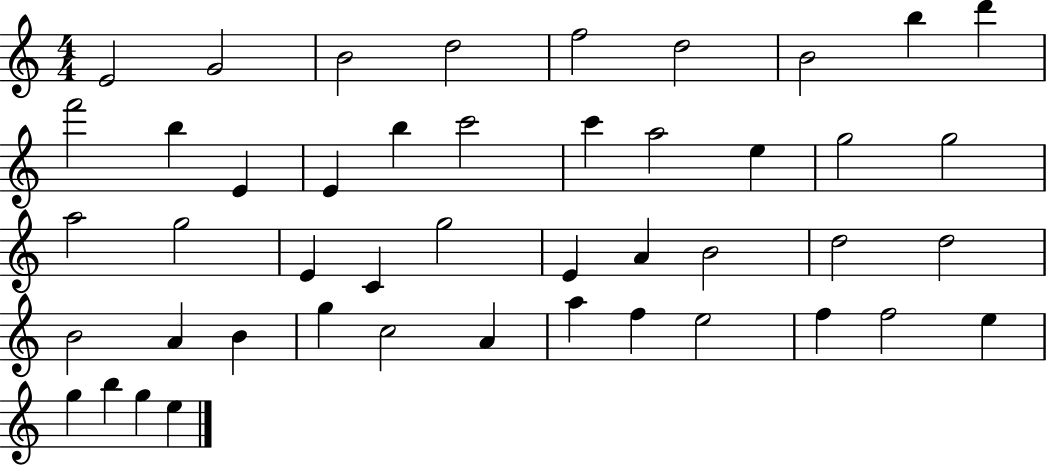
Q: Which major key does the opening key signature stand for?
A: C major